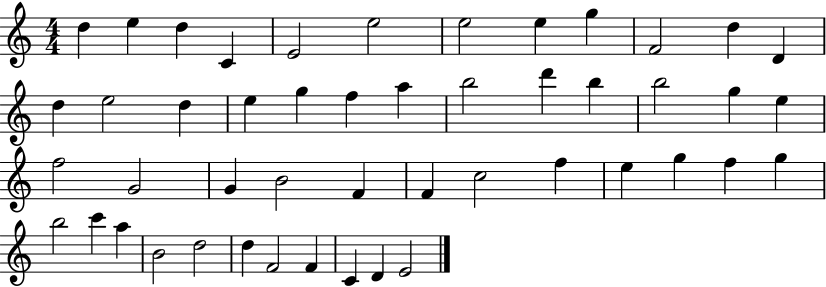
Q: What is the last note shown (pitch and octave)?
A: E4